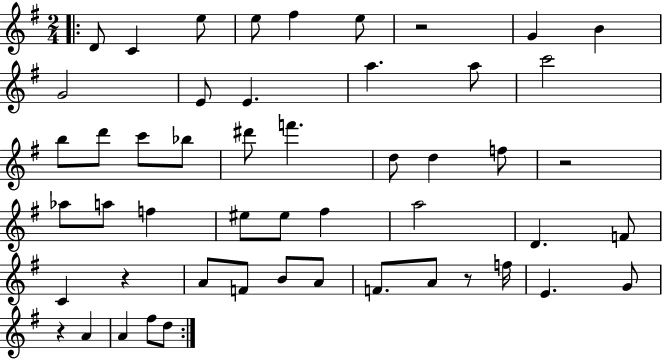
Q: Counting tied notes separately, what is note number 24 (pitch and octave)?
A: Ab5